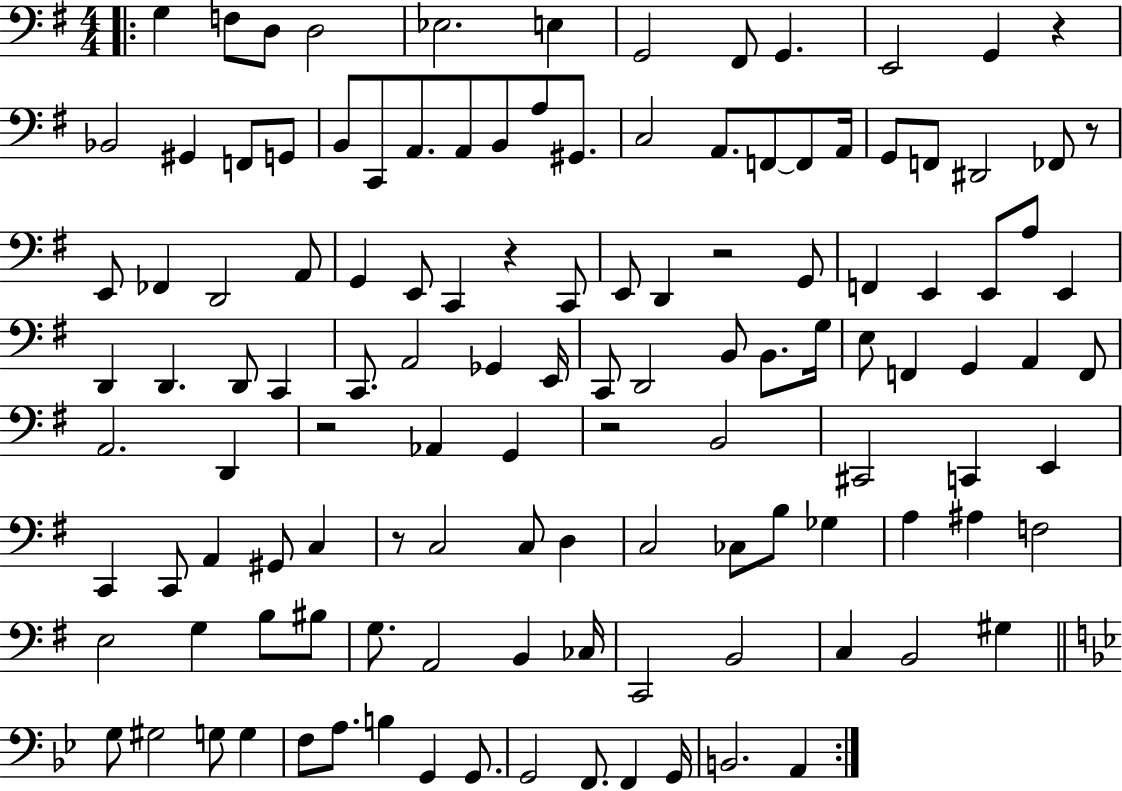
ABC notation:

X:1
T:
M:4/4
L:1/8
K:G clef=bass
|: G,2 =F, D, D,4 | _E,6 =E,2 | G,,4 F,, G,,3 | E,,4 G,,2 z2 |
_B,,4 ^G,,2 =F,, =G,, | B,, C,, A,,3/2 A,, B,, A, ^G,,3/2 | C,4 A,,3/2 =F,,- =F,, A,,/2 | G,, =F,, ^D,,4 _F,, z |
E,, _F,,2 D,,4 A,, | G,,2 E,, C,,2 z2 C,, | E,, D,,2 z4 G,, | =F,,2 E,,2 E,, A, E,,2 |
D,,2 D,,3 D,, C,,2 | C,,3/2 A,,4 _G,,2 E,,/2 | C,, D,,4 B,, B,,3/2 G,/2 | E, =F,,2 G,,2 A,,2 =F,, |
A,,6 D,,2 | z4 _A,,2 G,,2 | z4 B,,4 | ^C,,4 =C,,2 E,,2 |
C,,2 C,, A,,2 ^G,, C,2 | z C,4 C, D,2 | C,4 _C, B, _G,2 | A,2 ^A,2 =F,4 |
E,4 G,2 B, ^B, | G,3/2 A,,4 B,,2 _C,/2 | C,,4 B,,4 | C,2 B,,4 ^G,2 ||
K:Bb clef=bass
G, ^G,4 =G, =G,2 | F, A,3/2 =B,2 G,,2 G,,3/2 | G,,4 F,,3/2 F,,2 G,,/2 | =B,,6 A,,2 :|